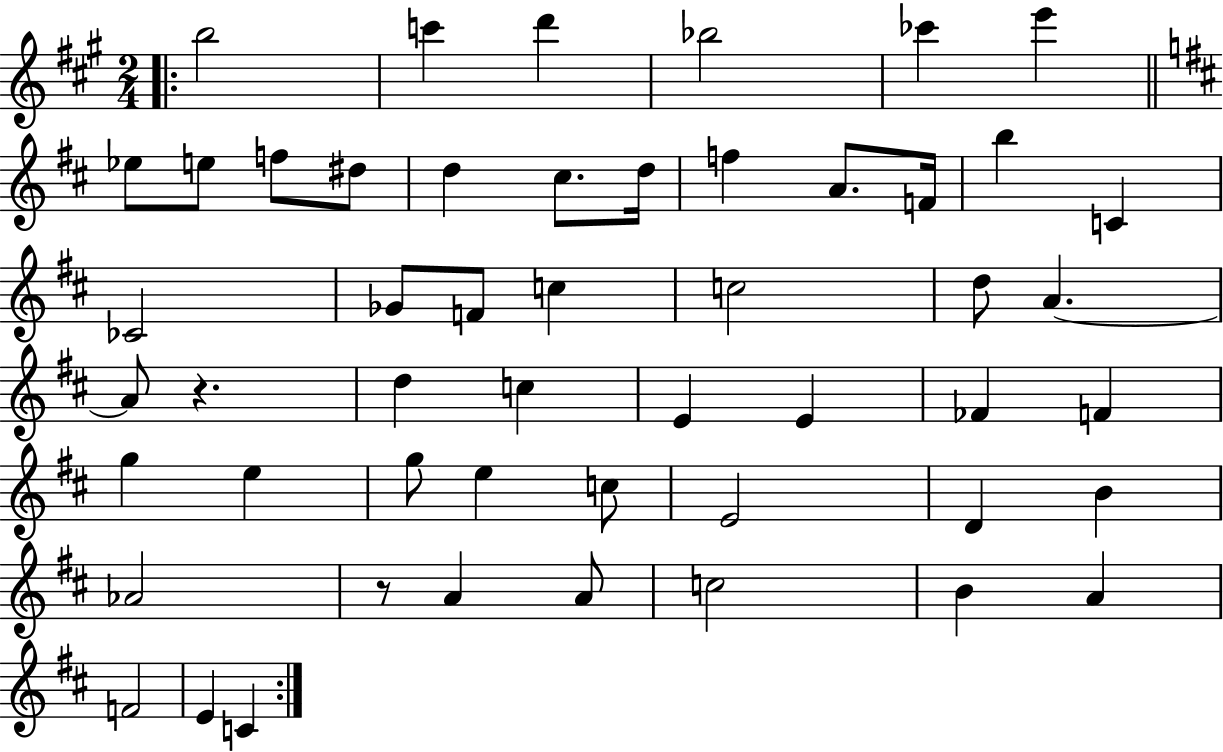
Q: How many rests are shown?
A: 2